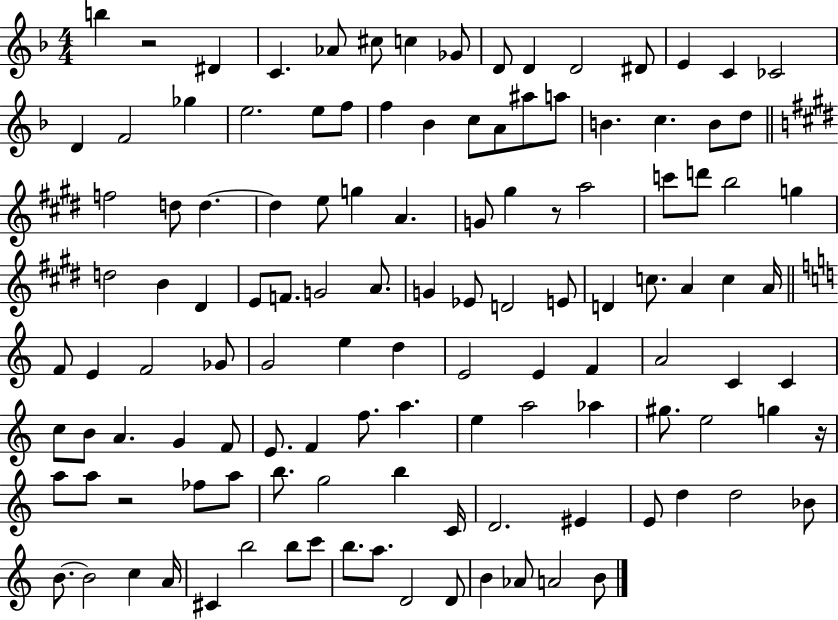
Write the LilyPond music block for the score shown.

{
  \clef treble
  \numericTimeSignature
  \time 4/4
  \key f \major
  b''4 r2 dis'4 | c'4. aes'8 cis''8 c''4 ges'8 | d'8 d'4 d'2 dis'8 | e'4 c'4 ces'2 | \break d'4 f'2 ges''4 | e''2. e''8 f''8 | f''4 bes'4 c''8 a'8 ais''8 a''8 | b'4. c''4. b'8 d''8 | \break \bar "||" \break \key e \major f''2 d''8 d''4.~ | d''4 e''8 g''4 a'4. | g'8 gis''4 r8 a''2 | c'''8 d'''8 b''2 g''4 | \break d''2 b'4 dis'4 | e'8 f'8. g'2 a'8. | g'4 ees'8 d'2 e'8 | d'4 c''8. a'4 c''4 a'16 | \break \bar "||" \break \key a \minor f'8 e'4 f'2 ges'8 | g'2 e''4 d''4 | e'2 e'4 f'4 | a'2 c'4 c'4 | \break c''8 b'8 a'4. g'4 f'8 | e'8. f'4 f''8. a''4. | e''4 a''2 aes''4 | gis''8. e''2 g''4 r16 | \break a''8 a''8 r2 fes''8 a''8 | b''8. g''2 b''4 c'16 | d'2. eis'4 | e'8 d''4 d''2 bes'8 | \break b'8.~ b'2 c''4 a'16 | cis'4 b''2 b''8 c'''8 | b''8. a''8. d'2 d'8 | b'4 aes'8 a'2 b'8 | \break \bar "|."
}